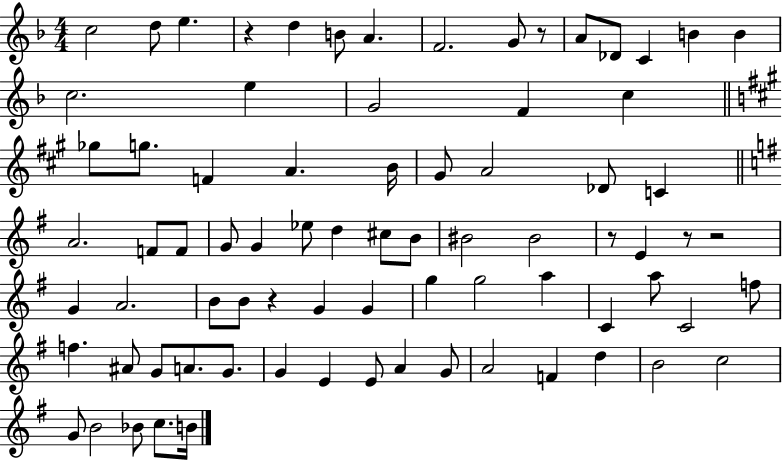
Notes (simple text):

C5/h D5/e E5/q. R/q D5/q B4/e A4/q. F4/h. G4/e R/e A4/e Db4/e C4/q B4/q B4/q C5/h. E5/q G4/h F4/q C5/q Gb5/e G5/e. F4/q A4/q. B4/s G#4/e A4/h Db4/e C4/q A4/h. F4/e F4/e G4/e G4/q Eb5/e D5/q C#5/e B4/e B#4/h B#4/h R/e E4/q R/e R/h G4/q A4/h. B4/e B4/e R/q G4/q G4/q G5/q G5/h A5/q C4/q A5/e C4/h F5/e F5/q. A#4/e G4/e A4/e. G4/e. G4/q E4/q E4/e A4/q G4/e A4/h F4/q D5/q B4/h C5/h G4/e B4/h Bb4/e C5/e. B4/s